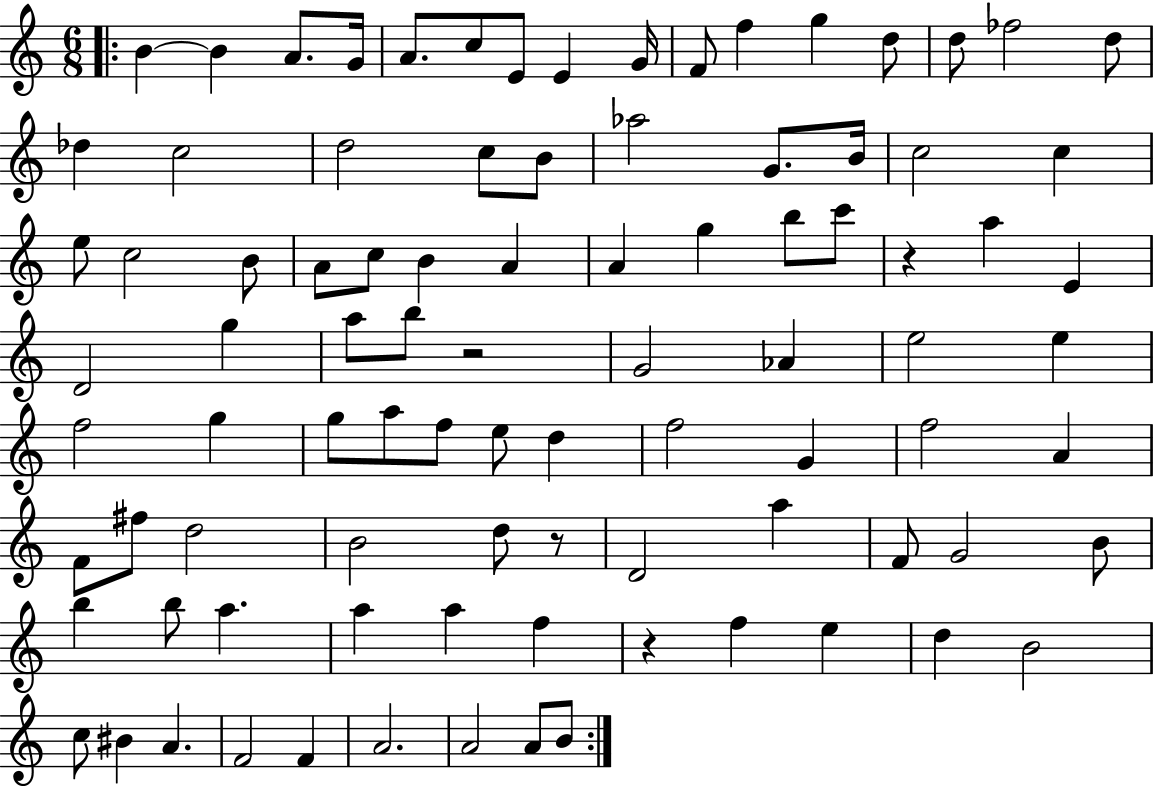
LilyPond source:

{
  \clef treble
  \numericTimeSignature
  \time 6/8
  \key c \major
  \repeat volta 2 { \bar ".|:" b'4~ b'4 a'8. g'16 | a'8. c''8 e'8 e'4 g'16 | f'8 f''4 g''4 d''8 | d''8 fes''2 d''8 | \break des''4 c''2 | d''2 c''8 b'8 | aes''2 g'8. b'16 | c''2 c''4 | \break e''8 c''2 b'8 | a'8 c''8 b'4 a'4 | a'4 g''4 b''8 c'''8 | r4 a''4 e'4 | \break d'2 g''4 | a''8 b''8 r2 | g'2 aes'4 | e''2 e''4 | \break f''2 g''4 | g''8 a''8 f''8 e''8 d''4 | f''2 g'4 | f''2 a'4 | \break f'8 fis''8 d''2 | b'2 d''8 r8 | d'2 a''4 | f'8 g'2 b'8 | \break b''4 b''8 a''4. | a''4 a''4 f''4 | r4 f''4 e''4 | d''4 b'2 | \break c''8 bis'4 a'4. | f'2 f'4 | a'2. | a'2 a'8 b'8 | \break }
}